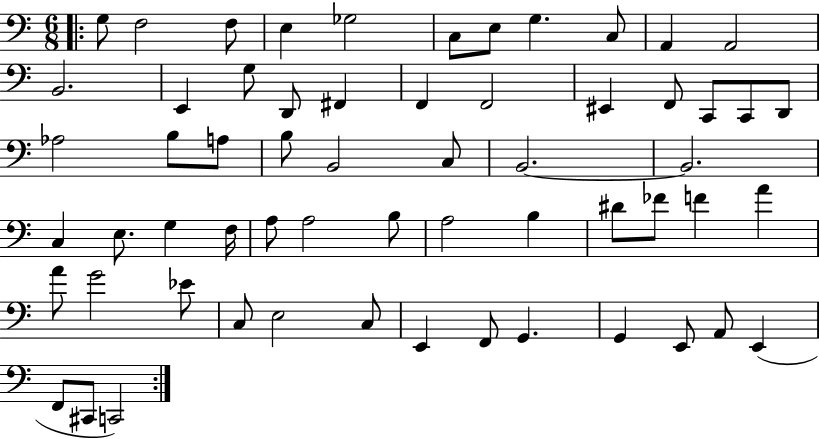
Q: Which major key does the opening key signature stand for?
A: C major